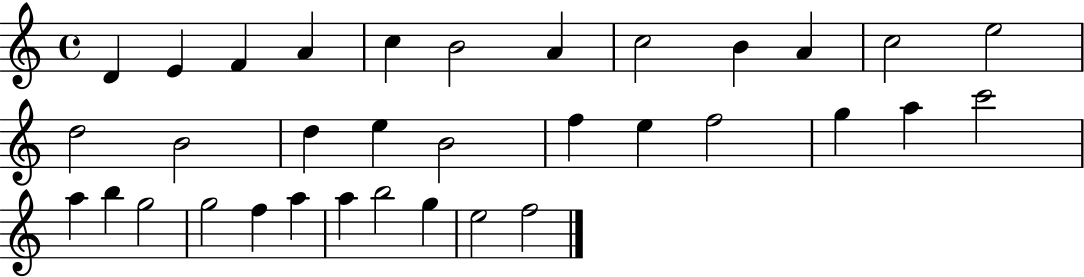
{
  \clef treble
  \time 4/4
  \defaultTimeSignature
  \key c \major
  d'4 e'4 f'4 a'4 | c''4 b'2 a'4 | c''2 b'4 a'4 | c''2 e''2 | \break d''2 b'2 | d''4 e''4 b'2 | f''4 e''4 f''2 | g''4 a''4 c'''2 | \break a''4 b''4 g''2 | g''2 f''4 a''4 | a''4 b''2 g''4 | e''2 f''2 | \break \bar "|."
}